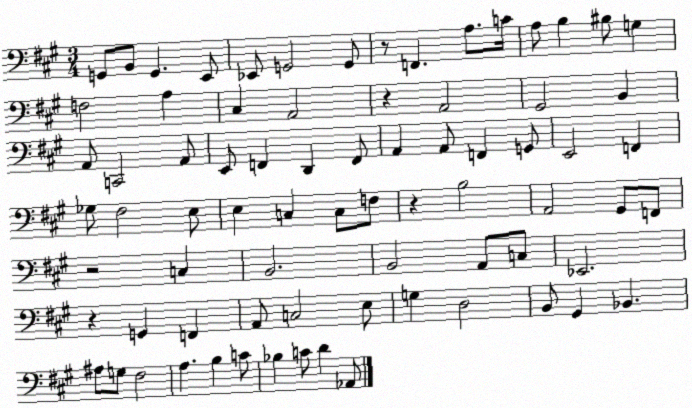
X:1
T:
M:3/4
L:1/8
K:A clef=bass
=G,, B,, =G,,3 E,, | _E,, =G,,4 =G,, | z =F,,3 A,3/2 =C/2 | A, B,2 ^B, =G,2 |
=F,4 A,2 | C,2 A,,4 | z2 A,,4 | G,,4 B,,2 |
A,, =C,,4 A,, | E,, =F,,2 D,,2 =F,, | A,,2 A,, =F,,2 =G,, | E,,4 =F,,2 |
_G, F,4 E, | E,2 =C,2 =C, =F, | z2 B,4 | A,,4 G,, =F,, |
z4 =C,2 | B,,6 | B,,4 A,, =C, | _E,,6 |
z2 =G,,2 =F,,2 | A,, =C,4 E, | =G,2 D,4 | B,, G,,2 _B,,3 |
^A, =G, F,4 | A,3 B,2 =C | _B,2 =C D2 _A,, |]